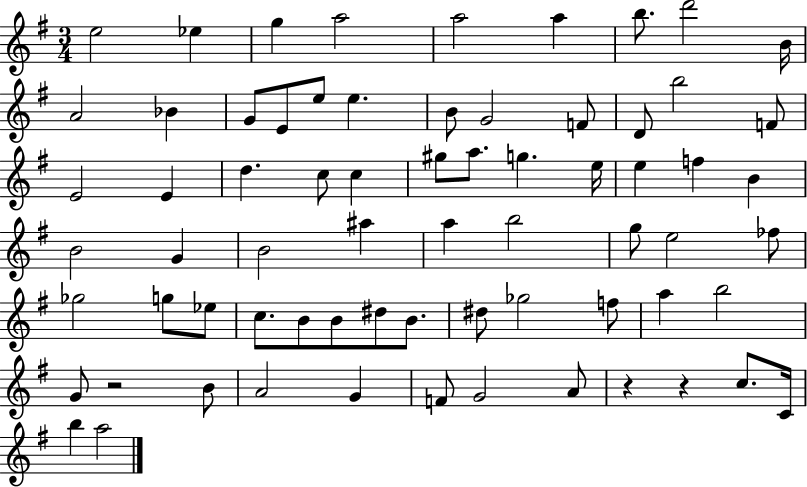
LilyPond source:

{
  \clef treble
  \numericTimeSignature
  \time 3/4
  \key g \major
  e''2 ees''4 | g''4 a''2 | a''2 a''4 | b''8. d'''2 b'16 | \break a'2 bes'4 | g'8 e'8 e''8 e''4. | b'8 g'2 f'8 | d'8 b''2 f'8 | \break e'2 e'4 | d''4. c''8 c''4 | gis''8 a''8. g''4. e''16 | e''4 f''4 b'4 | \break b'2 g'4 | b'2 ais''4 | a''4 b''2 | g''8 e''2 fes''8 | \break ges''2 g''8 ees''8 | c''8. b'8 b'8 dis''8 b'8. | dis''8 ges''2 f''8 | a''4 b''2 | \break g'8 r2 b'8 | a'2 g'4 | f'8 g'2 a'8 | r4 r4 c''8. c'16 | \break b''4 a''2 | \bar "|."
}